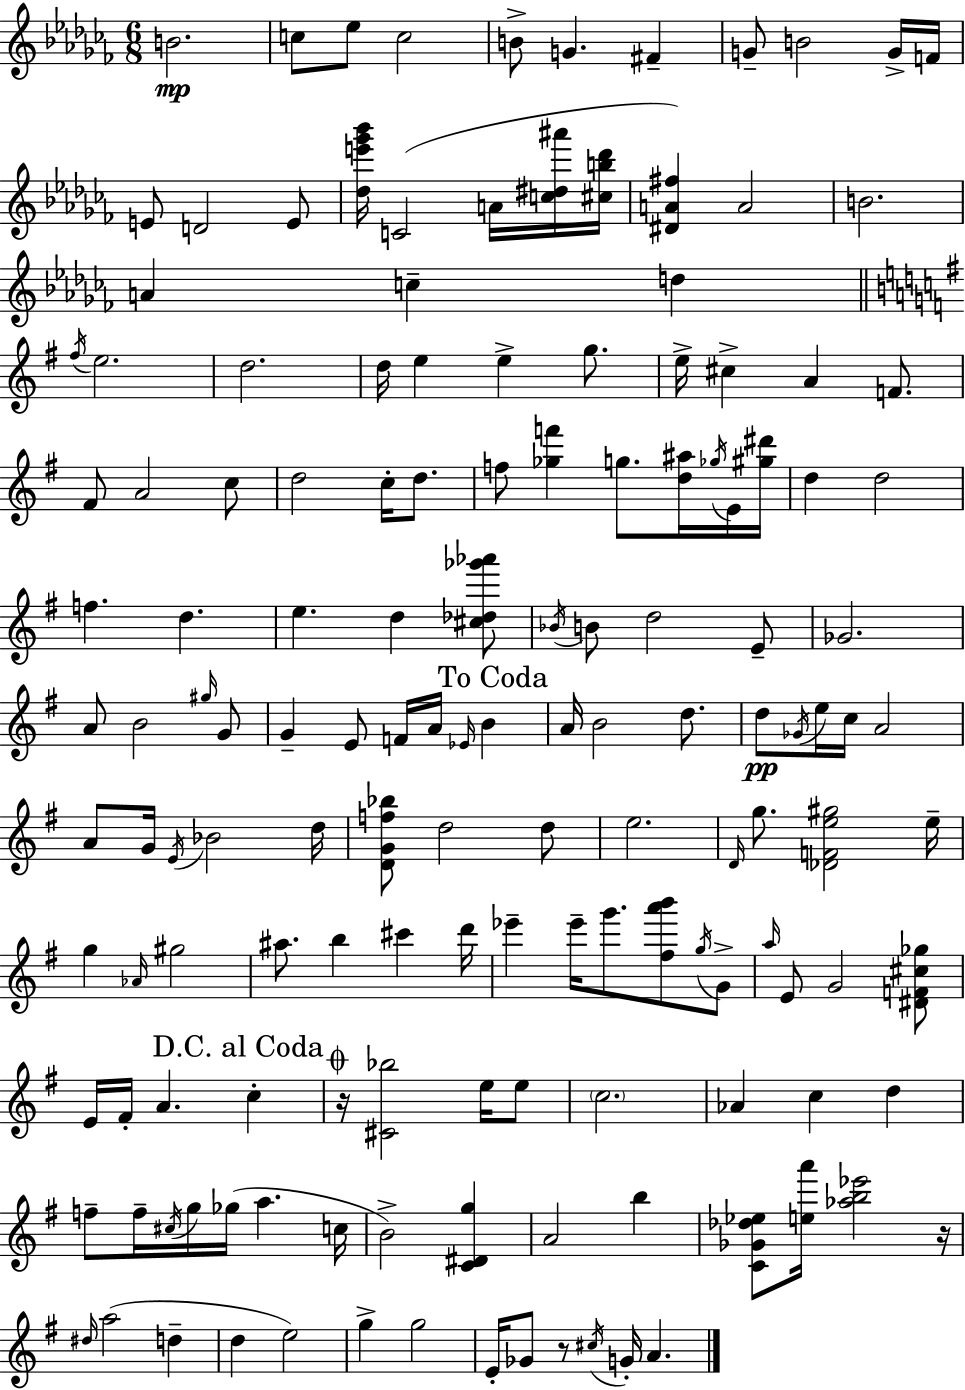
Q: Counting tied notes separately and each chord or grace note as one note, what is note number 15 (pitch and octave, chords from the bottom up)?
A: [Db5,E6,Gb6,Bb6]